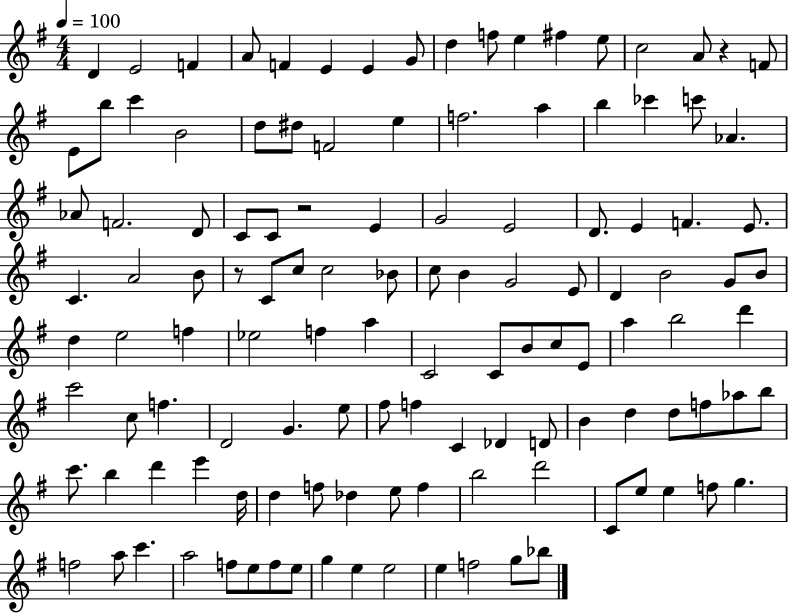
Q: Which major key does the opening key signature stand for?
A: G major